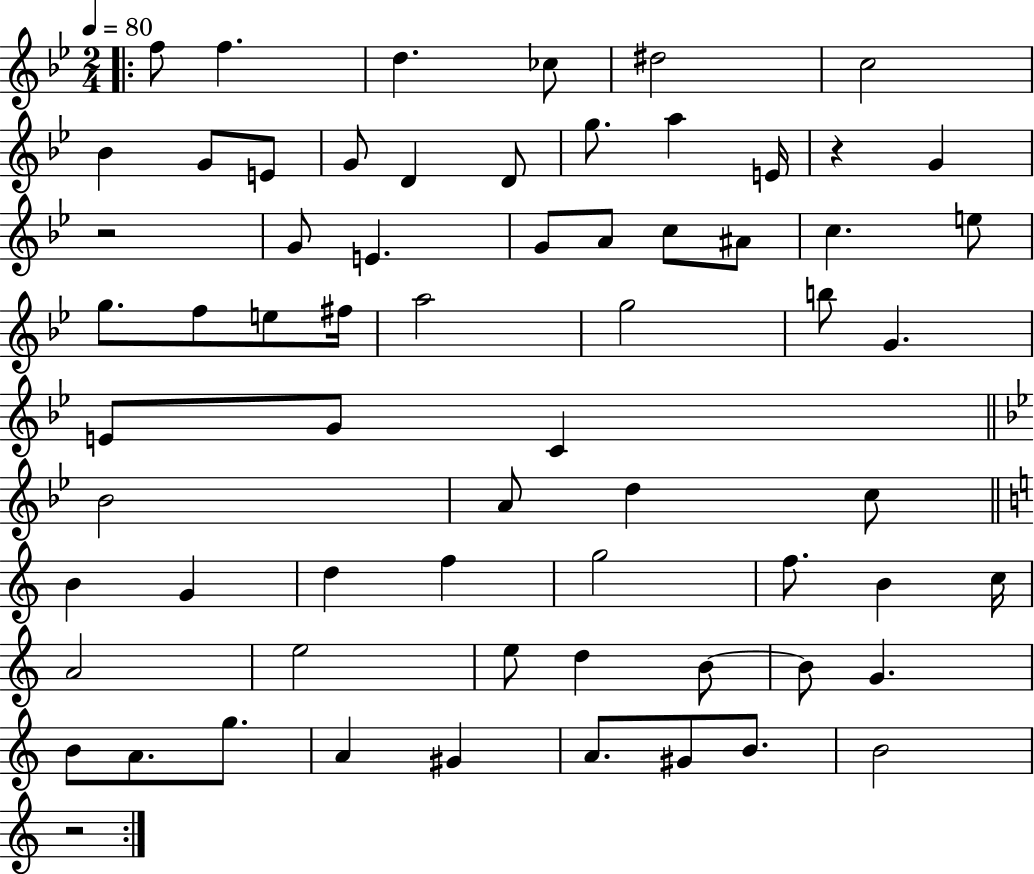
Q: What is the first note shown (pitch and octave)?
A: F5